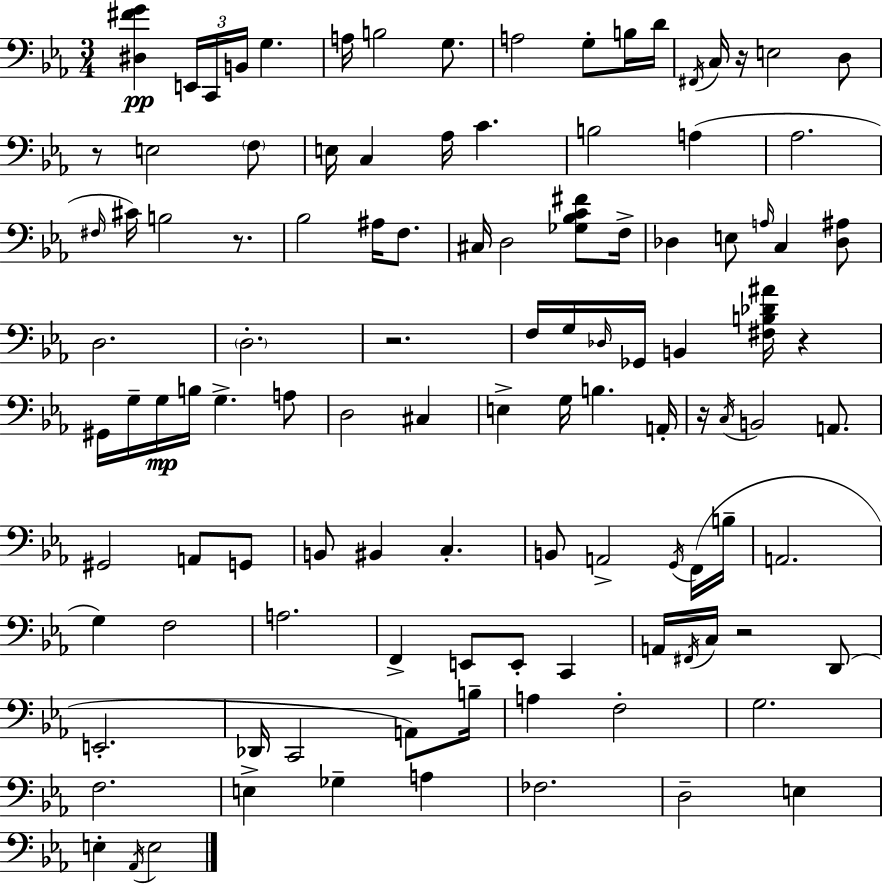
X:1
T:
M:3/4
L:1/8
K:Eb clef=bass
!pp![^D,^FG]2 (3=E,,/2 C,,/2 =B,,/2 G,3 | =A,/2 =B,4 G,3/2 | =A,4 .G, =B,/2 D/2 | {/^F,,/2} C,/2 z/2 =E,4 D, |
z =E,4 F, | =E,/2 C,2 A,/2 C3 | =B,4 (=A,2 | A,6 |
{^F,/2} ^C/2) =B,4 z3/2 | B,4 ^A,/2 F,3/2 | ^C,/2 D,4 [_G,B,=C^F] !accent!=F,/2 | _D,2 =E, {=A,/2} C,2 [_D,^A,] |
D,6 | .D,6 | z6 | F,/2 G,/2 {_D,/2} _G,,/2 =B,,2 [^F,=B,_D^A]/2 z2 |
^G,,/2 !tenuto!=G,/2 !mp!=G,/2 =B,/2 !accent!=G,3 =A, | D,4 ^C,2 | !accent!=E,2 G,/2 =B,3 .=A,,/2 | z/2 {/C,/2} =B,,4 =A,,3/2 |
^G,,4 =A,, =G,, | =B,, ^B,,2 .C,3 | =B,, !accent!=A,,4 {/G,,/2} (F,,/2 !tenuto!=B,/2 | =A,,6 |
G,2) F,4 | =A,6 | !accent!F,,2 =E,, .=E,, C,,2 | =A,,/2 {/^F,,/2} C,/2 z4 (D,, |
.=E,,6 | _D,,/2 C,,4 =A,,) !tenuto!=B,/2 | =A,2 .F,4 | G,6 |
F,6 | !accent!=E,2 !tenuto!_G,2 =A,2 | _F,6 | !tenuto!D,4 =E,2 |
.=E,2 {/A,,/2} =E,4 |]